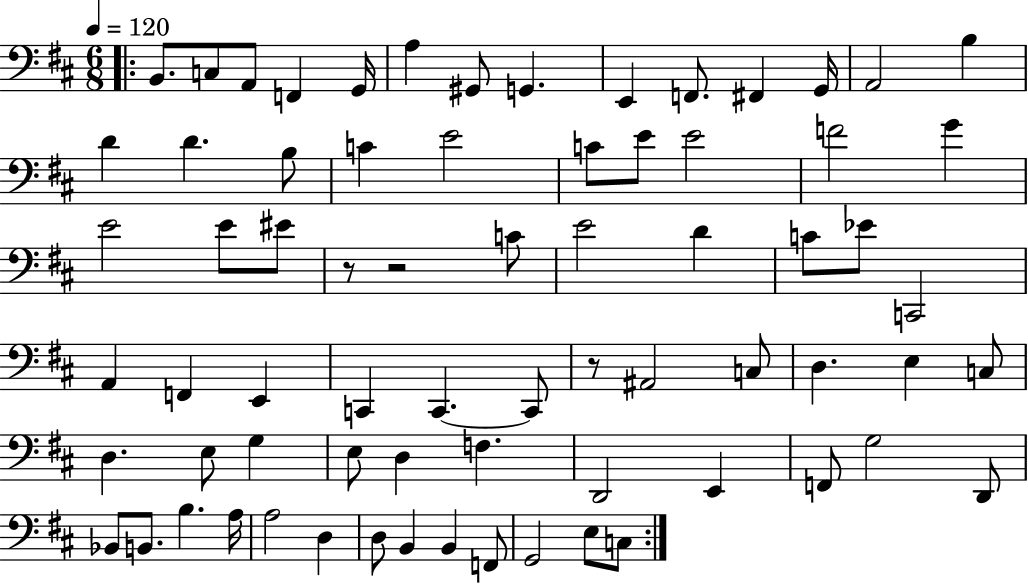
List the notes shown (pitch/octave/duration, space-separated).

B2/e. C3/e A2/e F2/q G2/s A3/q G#2/e G2/q. E2/q F2/e. F#2/q G2/s A2/h B3/q D4/q D4/q. B3/e C4/q E4/h C4/e E4/e E4/h F4/h G4/q E4/h E4/e E#4/e R/e R/h C4/e E4/h D4/q C4/e Eb4/e C2/h A2/q F2/q E2/q C2/q C2/q. C2/e R/e A#2/h C3/e D3/q. E3/q C3/e D3/q. E3/e G3/q E3/e D3/q F3/q. D2/h E2/q F2/e G3/h D2/e Bb2/e B2/e. B3/q. A3/s A3/h D3/q D3/e B2/q B2/q F2/e G2/h E3/e C3/e